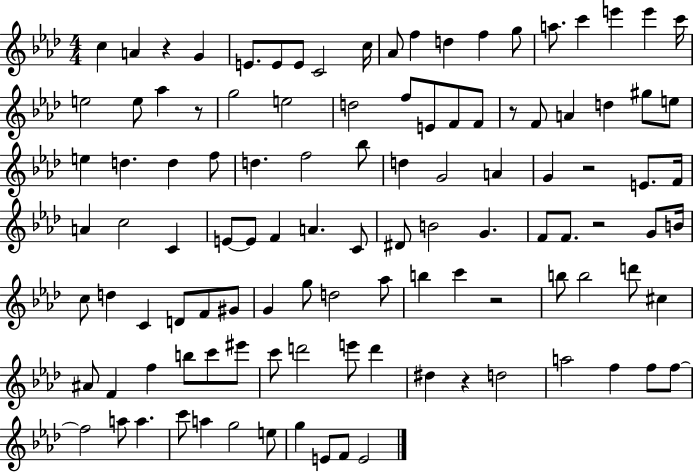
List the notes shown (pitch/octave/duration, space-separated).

C5/q A4/q R/q G4/q E4/e. E4/e E4/e C4/h C5/s Ab4/e F5/q D5/q F5/q G5/e A5/e. C6/q E6/q E6/q C6/s E5/h E5/e Ab5/q R/e G5/h E5/h D5/h F5/e E4/e F4/e F4/e R/e F4/e A4/q D5/q G#5/e E5/e E5/q D5/q. D5/q F5/e D5/q. F5/h Bb5/e D5/q G4/h A4/q G4/q R/h E4/e. F4/s A4/q C5/h C4/q E4/e E4/e F4/q A4/q. C4/e D#4/e B4/h G4/q. F4/e F4/e. R/h G4/e B4/s C5/e D5/q C4/q D4/e F4/e G#4/e G4/q G5/e D5/h Ab5/e B5/q C6/q R/h B5/e B5/h D6/e C#5/q A#4/e F4/q F5/q B5/e C6/e E#6/e C6/e D6/h E6/e D6/q D#5/q R/q D5/h A5/h F5/q F5/e F5/e F5/h A5/e A5/q. C6/e A5/q G5/h E5/e G5/q E4/e F4/e E4/h